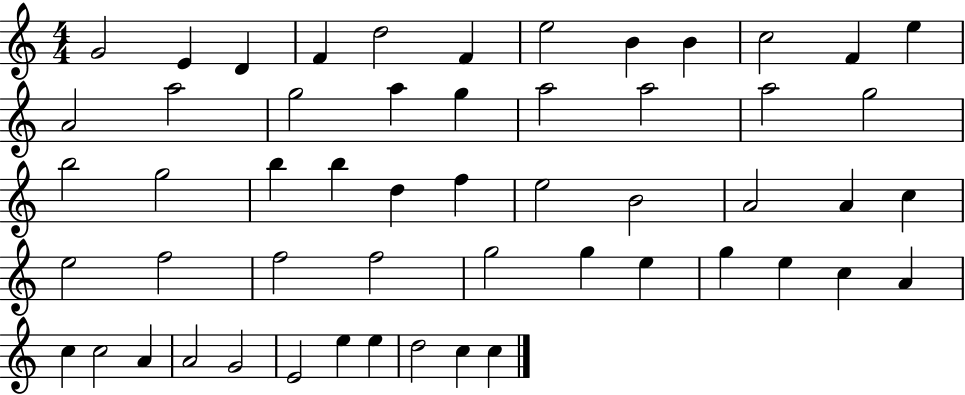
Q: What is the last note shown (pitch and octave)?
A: C5